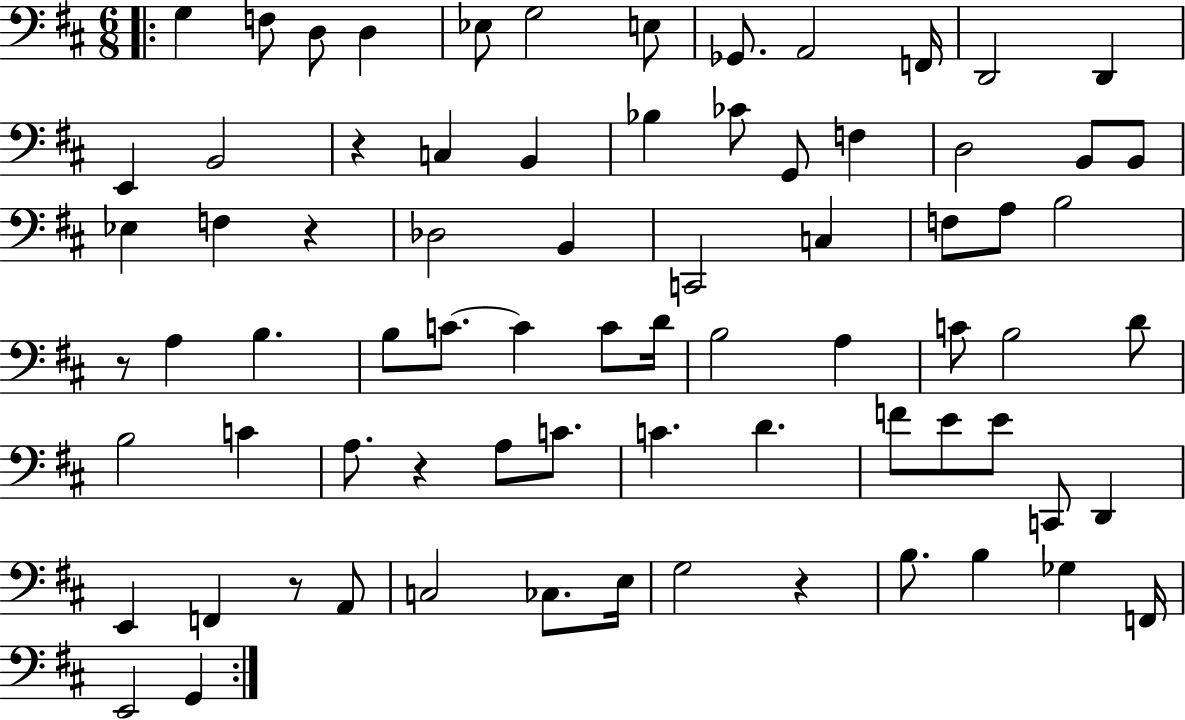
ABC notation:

X:1
T:
M:6/8
L:1/8
K:D clef=bass
|: G,2 =F, D, D,2 | _E, G,4 =E, | _G,,3/2 A,,4 =F,,/2 | D,,4 D,,2 |
E,,2 B,,4 | z2 =C,2 B,,2 | _B,2 _C G,, =F,2 | D,4 B,, B,, |
_E,2 =F,2 z2 | _D,4 B,,2 | =C,,4 =C,2 | =F, A, B,4 |
z A,2 B,3 | B, =C3/2- =C2 =C D/2 | B,4 A,2 | =C B,4 D |
B,4 =C2 | A,3/2 z2 A, =C3/2 | =C3 D3 | =F E E =C,, D,,2 |
E,,2 =F,,2 z A,, | =C,4 _C,3/2 E,/2 | G,4 z2 | B,3/2 B,2 _G,2 =F,,/2 |
E,,4 G,,2 :|